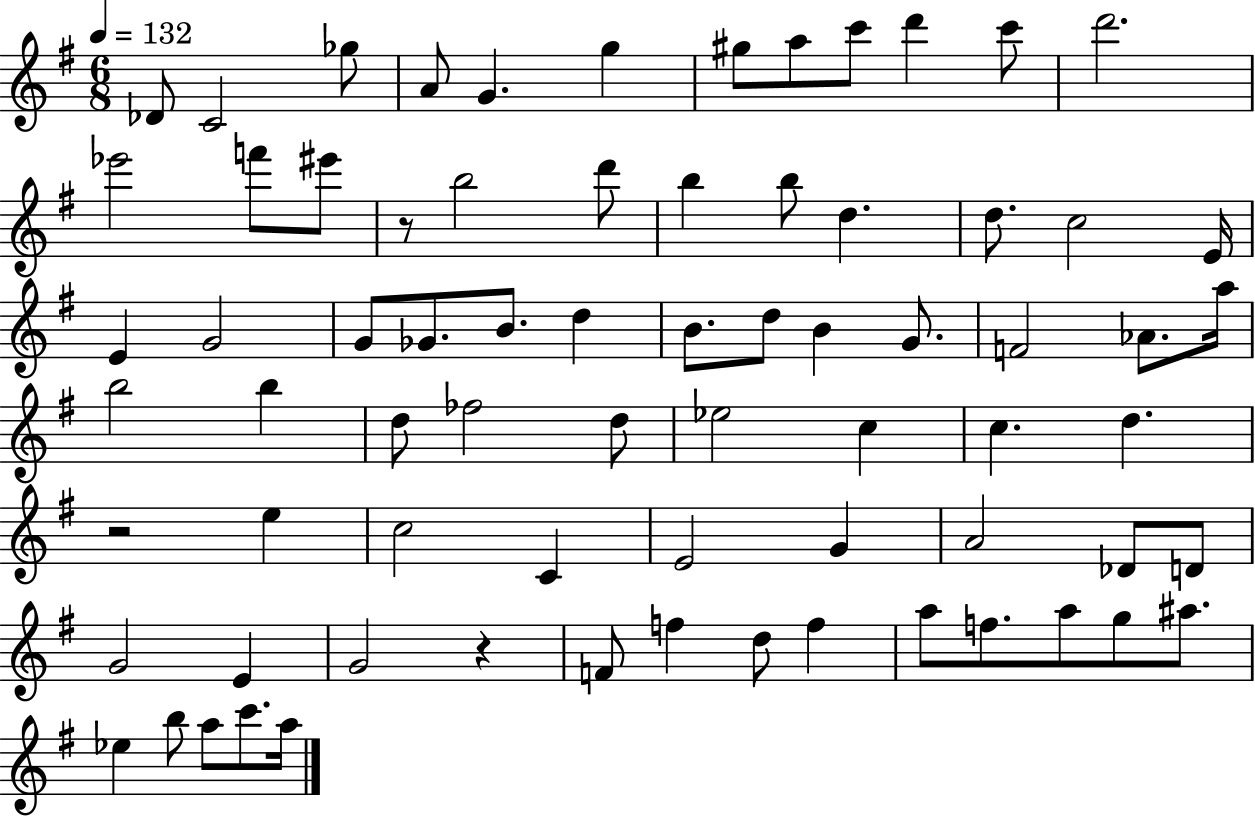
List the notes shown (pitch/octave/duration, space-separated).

Db4/e C4/h Gb5/e A4/e G4/q. G5/q G#5/e A5/e C6/e D6/q C6/e D6/h. Eb6/h F6/e E#6/e R/e B5/h D6/e B5/q B5/e D5/q. D5/e. C5/h E4/s E4/q G4/h G4/e Gb4/e. B4/e. D5/q B4/e. D5/e B4/q G4/e. F4/h Ab4/e. A5/s B5/h B5/q D5/e Fb5/h D5/e Eb5/h C5/q C5/q. D5/q. R/h E5/q C5/h C4/q E4/h G4/q A4/h Db4/e D4/e G4/h E4/q G4/h R/q F4/e F5/q D5/e F5/q A5/e F5/e. A5/e G5/e A#5/e. Eb5/q B5/e A5/e C6/e. A5/s